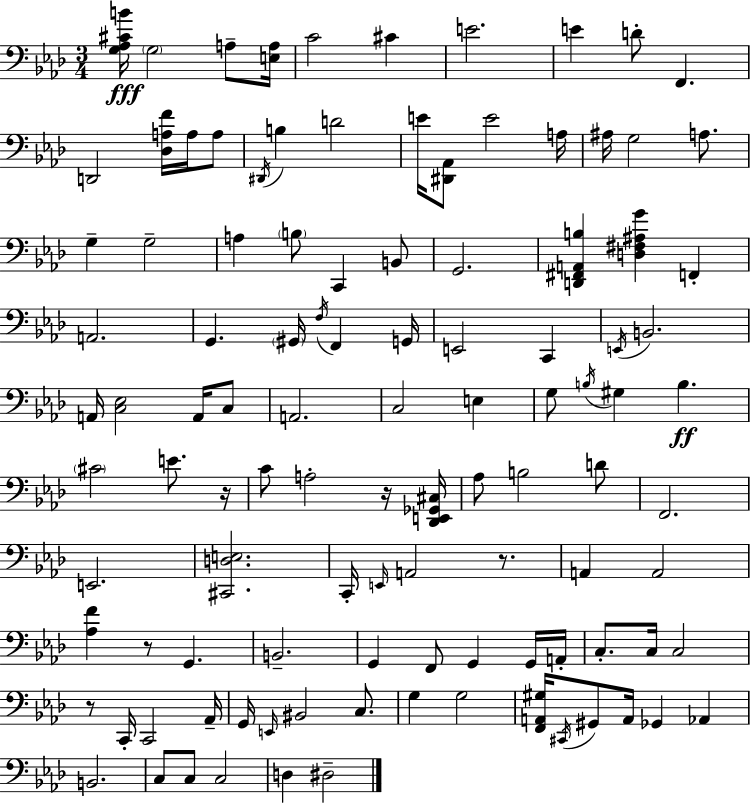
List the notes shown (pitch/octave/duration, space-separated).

[G3,Ab3,C#4,B4]/s G3/h A3/e [E3,A3]/s C4/h C#4/q E4/h. E4/q D4/e F2/q. D2/h [Db3,A3,F4]/s A3/s A3/e {D#2/s} B3/q D4/h E4/s [D#2,Ab2]/e E4/h A3/s A#3/s G3/h A3/e. G3/q G3/h A3/q B3/e C2/q B2/e G2/h. [D2,F#2,A2,B3]/q [D3,F#3,A#3,G4]/q F2/q A2/h. G2/q. G#2/s {F3/s} F2/q G2/s E2/h C2/q {E2/s} B2/h. A2/s [C3,Eb3]/h A2/s C3/e A2/h. C3/h E3/q G3/e {B3/s} G#3/q B3/q. C#4/h E4/e. R/s C4/e A3/h R/s [Db2,E2,Gb2,C#3]/s Ab3/e B3/h D4/e F2/h. E2/h. [C#2,D3,E3]/h. C2/s {E2/s} A2/h R/e. A2/q A2/h [Ab3,F4]/q R/e G2/q. B2/h. G2/q F2/e G2/q G2/s A2/s C3/e. C3/s C3/h R/e C2/s C2/h Ab2/s G2/s {E2/s} B#2/h C3/e. G3/q G3/h [F2,A2,G#3]/s {C#2/s} G#2/e A2/s Gb2/q Ab2/q B2/h. C3/e C3/e C3/h D3/q D#3/h